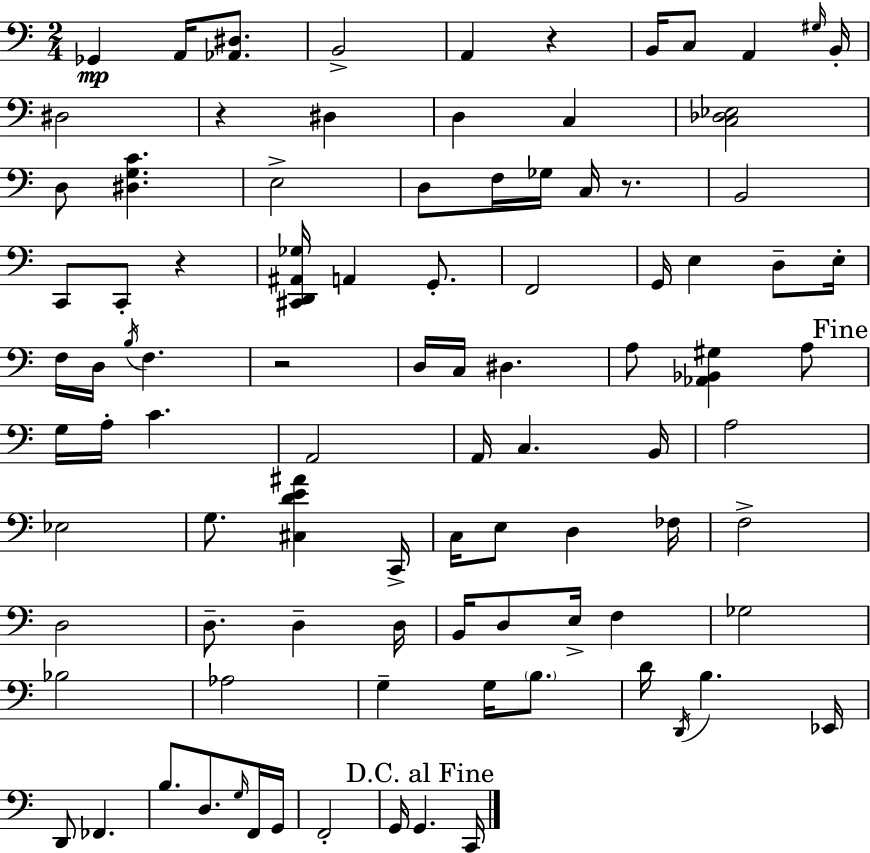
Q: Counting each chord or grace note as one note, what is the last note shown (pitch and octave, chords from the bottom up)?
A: C2